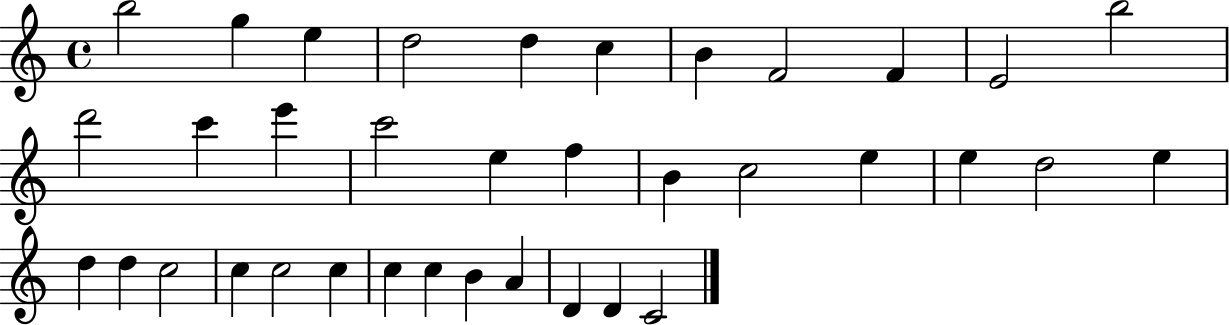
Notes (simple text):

B5/h G5/q E5/q D5/h D5/q C5/q B4/q F4/h F4/q E4/h B5/h D6/h C6/q E6/q C6/h E5/q F5/q B4/q C5/h E5/q E5/q D5/h E5/q D5/q D5/q C5/h C5/q C5/h C5/q C5/q C5/q B4/q A4/q D4/q D4/q C4/h